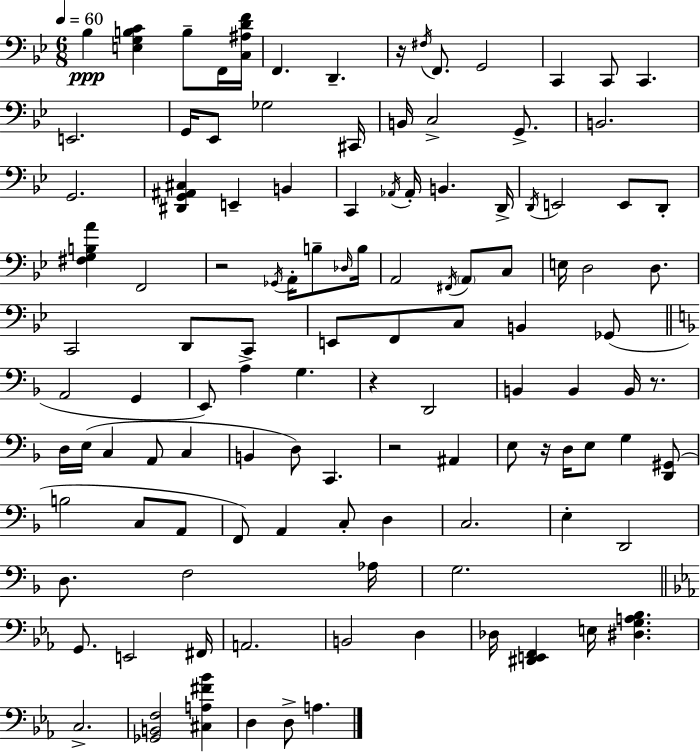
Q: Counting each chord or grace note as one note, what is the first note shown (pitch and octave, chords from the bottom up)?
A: Bb3